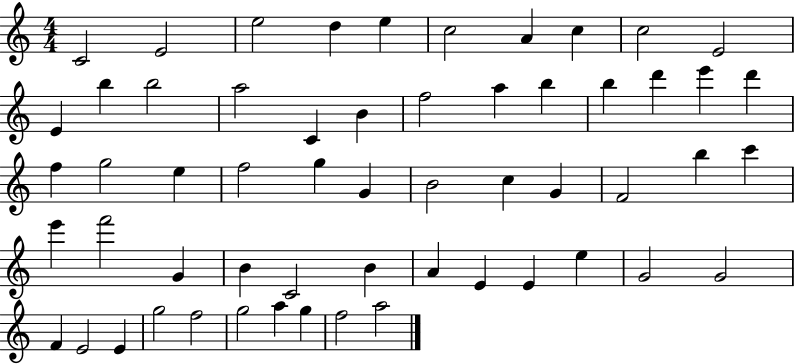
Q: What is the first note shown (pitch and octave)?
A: C4